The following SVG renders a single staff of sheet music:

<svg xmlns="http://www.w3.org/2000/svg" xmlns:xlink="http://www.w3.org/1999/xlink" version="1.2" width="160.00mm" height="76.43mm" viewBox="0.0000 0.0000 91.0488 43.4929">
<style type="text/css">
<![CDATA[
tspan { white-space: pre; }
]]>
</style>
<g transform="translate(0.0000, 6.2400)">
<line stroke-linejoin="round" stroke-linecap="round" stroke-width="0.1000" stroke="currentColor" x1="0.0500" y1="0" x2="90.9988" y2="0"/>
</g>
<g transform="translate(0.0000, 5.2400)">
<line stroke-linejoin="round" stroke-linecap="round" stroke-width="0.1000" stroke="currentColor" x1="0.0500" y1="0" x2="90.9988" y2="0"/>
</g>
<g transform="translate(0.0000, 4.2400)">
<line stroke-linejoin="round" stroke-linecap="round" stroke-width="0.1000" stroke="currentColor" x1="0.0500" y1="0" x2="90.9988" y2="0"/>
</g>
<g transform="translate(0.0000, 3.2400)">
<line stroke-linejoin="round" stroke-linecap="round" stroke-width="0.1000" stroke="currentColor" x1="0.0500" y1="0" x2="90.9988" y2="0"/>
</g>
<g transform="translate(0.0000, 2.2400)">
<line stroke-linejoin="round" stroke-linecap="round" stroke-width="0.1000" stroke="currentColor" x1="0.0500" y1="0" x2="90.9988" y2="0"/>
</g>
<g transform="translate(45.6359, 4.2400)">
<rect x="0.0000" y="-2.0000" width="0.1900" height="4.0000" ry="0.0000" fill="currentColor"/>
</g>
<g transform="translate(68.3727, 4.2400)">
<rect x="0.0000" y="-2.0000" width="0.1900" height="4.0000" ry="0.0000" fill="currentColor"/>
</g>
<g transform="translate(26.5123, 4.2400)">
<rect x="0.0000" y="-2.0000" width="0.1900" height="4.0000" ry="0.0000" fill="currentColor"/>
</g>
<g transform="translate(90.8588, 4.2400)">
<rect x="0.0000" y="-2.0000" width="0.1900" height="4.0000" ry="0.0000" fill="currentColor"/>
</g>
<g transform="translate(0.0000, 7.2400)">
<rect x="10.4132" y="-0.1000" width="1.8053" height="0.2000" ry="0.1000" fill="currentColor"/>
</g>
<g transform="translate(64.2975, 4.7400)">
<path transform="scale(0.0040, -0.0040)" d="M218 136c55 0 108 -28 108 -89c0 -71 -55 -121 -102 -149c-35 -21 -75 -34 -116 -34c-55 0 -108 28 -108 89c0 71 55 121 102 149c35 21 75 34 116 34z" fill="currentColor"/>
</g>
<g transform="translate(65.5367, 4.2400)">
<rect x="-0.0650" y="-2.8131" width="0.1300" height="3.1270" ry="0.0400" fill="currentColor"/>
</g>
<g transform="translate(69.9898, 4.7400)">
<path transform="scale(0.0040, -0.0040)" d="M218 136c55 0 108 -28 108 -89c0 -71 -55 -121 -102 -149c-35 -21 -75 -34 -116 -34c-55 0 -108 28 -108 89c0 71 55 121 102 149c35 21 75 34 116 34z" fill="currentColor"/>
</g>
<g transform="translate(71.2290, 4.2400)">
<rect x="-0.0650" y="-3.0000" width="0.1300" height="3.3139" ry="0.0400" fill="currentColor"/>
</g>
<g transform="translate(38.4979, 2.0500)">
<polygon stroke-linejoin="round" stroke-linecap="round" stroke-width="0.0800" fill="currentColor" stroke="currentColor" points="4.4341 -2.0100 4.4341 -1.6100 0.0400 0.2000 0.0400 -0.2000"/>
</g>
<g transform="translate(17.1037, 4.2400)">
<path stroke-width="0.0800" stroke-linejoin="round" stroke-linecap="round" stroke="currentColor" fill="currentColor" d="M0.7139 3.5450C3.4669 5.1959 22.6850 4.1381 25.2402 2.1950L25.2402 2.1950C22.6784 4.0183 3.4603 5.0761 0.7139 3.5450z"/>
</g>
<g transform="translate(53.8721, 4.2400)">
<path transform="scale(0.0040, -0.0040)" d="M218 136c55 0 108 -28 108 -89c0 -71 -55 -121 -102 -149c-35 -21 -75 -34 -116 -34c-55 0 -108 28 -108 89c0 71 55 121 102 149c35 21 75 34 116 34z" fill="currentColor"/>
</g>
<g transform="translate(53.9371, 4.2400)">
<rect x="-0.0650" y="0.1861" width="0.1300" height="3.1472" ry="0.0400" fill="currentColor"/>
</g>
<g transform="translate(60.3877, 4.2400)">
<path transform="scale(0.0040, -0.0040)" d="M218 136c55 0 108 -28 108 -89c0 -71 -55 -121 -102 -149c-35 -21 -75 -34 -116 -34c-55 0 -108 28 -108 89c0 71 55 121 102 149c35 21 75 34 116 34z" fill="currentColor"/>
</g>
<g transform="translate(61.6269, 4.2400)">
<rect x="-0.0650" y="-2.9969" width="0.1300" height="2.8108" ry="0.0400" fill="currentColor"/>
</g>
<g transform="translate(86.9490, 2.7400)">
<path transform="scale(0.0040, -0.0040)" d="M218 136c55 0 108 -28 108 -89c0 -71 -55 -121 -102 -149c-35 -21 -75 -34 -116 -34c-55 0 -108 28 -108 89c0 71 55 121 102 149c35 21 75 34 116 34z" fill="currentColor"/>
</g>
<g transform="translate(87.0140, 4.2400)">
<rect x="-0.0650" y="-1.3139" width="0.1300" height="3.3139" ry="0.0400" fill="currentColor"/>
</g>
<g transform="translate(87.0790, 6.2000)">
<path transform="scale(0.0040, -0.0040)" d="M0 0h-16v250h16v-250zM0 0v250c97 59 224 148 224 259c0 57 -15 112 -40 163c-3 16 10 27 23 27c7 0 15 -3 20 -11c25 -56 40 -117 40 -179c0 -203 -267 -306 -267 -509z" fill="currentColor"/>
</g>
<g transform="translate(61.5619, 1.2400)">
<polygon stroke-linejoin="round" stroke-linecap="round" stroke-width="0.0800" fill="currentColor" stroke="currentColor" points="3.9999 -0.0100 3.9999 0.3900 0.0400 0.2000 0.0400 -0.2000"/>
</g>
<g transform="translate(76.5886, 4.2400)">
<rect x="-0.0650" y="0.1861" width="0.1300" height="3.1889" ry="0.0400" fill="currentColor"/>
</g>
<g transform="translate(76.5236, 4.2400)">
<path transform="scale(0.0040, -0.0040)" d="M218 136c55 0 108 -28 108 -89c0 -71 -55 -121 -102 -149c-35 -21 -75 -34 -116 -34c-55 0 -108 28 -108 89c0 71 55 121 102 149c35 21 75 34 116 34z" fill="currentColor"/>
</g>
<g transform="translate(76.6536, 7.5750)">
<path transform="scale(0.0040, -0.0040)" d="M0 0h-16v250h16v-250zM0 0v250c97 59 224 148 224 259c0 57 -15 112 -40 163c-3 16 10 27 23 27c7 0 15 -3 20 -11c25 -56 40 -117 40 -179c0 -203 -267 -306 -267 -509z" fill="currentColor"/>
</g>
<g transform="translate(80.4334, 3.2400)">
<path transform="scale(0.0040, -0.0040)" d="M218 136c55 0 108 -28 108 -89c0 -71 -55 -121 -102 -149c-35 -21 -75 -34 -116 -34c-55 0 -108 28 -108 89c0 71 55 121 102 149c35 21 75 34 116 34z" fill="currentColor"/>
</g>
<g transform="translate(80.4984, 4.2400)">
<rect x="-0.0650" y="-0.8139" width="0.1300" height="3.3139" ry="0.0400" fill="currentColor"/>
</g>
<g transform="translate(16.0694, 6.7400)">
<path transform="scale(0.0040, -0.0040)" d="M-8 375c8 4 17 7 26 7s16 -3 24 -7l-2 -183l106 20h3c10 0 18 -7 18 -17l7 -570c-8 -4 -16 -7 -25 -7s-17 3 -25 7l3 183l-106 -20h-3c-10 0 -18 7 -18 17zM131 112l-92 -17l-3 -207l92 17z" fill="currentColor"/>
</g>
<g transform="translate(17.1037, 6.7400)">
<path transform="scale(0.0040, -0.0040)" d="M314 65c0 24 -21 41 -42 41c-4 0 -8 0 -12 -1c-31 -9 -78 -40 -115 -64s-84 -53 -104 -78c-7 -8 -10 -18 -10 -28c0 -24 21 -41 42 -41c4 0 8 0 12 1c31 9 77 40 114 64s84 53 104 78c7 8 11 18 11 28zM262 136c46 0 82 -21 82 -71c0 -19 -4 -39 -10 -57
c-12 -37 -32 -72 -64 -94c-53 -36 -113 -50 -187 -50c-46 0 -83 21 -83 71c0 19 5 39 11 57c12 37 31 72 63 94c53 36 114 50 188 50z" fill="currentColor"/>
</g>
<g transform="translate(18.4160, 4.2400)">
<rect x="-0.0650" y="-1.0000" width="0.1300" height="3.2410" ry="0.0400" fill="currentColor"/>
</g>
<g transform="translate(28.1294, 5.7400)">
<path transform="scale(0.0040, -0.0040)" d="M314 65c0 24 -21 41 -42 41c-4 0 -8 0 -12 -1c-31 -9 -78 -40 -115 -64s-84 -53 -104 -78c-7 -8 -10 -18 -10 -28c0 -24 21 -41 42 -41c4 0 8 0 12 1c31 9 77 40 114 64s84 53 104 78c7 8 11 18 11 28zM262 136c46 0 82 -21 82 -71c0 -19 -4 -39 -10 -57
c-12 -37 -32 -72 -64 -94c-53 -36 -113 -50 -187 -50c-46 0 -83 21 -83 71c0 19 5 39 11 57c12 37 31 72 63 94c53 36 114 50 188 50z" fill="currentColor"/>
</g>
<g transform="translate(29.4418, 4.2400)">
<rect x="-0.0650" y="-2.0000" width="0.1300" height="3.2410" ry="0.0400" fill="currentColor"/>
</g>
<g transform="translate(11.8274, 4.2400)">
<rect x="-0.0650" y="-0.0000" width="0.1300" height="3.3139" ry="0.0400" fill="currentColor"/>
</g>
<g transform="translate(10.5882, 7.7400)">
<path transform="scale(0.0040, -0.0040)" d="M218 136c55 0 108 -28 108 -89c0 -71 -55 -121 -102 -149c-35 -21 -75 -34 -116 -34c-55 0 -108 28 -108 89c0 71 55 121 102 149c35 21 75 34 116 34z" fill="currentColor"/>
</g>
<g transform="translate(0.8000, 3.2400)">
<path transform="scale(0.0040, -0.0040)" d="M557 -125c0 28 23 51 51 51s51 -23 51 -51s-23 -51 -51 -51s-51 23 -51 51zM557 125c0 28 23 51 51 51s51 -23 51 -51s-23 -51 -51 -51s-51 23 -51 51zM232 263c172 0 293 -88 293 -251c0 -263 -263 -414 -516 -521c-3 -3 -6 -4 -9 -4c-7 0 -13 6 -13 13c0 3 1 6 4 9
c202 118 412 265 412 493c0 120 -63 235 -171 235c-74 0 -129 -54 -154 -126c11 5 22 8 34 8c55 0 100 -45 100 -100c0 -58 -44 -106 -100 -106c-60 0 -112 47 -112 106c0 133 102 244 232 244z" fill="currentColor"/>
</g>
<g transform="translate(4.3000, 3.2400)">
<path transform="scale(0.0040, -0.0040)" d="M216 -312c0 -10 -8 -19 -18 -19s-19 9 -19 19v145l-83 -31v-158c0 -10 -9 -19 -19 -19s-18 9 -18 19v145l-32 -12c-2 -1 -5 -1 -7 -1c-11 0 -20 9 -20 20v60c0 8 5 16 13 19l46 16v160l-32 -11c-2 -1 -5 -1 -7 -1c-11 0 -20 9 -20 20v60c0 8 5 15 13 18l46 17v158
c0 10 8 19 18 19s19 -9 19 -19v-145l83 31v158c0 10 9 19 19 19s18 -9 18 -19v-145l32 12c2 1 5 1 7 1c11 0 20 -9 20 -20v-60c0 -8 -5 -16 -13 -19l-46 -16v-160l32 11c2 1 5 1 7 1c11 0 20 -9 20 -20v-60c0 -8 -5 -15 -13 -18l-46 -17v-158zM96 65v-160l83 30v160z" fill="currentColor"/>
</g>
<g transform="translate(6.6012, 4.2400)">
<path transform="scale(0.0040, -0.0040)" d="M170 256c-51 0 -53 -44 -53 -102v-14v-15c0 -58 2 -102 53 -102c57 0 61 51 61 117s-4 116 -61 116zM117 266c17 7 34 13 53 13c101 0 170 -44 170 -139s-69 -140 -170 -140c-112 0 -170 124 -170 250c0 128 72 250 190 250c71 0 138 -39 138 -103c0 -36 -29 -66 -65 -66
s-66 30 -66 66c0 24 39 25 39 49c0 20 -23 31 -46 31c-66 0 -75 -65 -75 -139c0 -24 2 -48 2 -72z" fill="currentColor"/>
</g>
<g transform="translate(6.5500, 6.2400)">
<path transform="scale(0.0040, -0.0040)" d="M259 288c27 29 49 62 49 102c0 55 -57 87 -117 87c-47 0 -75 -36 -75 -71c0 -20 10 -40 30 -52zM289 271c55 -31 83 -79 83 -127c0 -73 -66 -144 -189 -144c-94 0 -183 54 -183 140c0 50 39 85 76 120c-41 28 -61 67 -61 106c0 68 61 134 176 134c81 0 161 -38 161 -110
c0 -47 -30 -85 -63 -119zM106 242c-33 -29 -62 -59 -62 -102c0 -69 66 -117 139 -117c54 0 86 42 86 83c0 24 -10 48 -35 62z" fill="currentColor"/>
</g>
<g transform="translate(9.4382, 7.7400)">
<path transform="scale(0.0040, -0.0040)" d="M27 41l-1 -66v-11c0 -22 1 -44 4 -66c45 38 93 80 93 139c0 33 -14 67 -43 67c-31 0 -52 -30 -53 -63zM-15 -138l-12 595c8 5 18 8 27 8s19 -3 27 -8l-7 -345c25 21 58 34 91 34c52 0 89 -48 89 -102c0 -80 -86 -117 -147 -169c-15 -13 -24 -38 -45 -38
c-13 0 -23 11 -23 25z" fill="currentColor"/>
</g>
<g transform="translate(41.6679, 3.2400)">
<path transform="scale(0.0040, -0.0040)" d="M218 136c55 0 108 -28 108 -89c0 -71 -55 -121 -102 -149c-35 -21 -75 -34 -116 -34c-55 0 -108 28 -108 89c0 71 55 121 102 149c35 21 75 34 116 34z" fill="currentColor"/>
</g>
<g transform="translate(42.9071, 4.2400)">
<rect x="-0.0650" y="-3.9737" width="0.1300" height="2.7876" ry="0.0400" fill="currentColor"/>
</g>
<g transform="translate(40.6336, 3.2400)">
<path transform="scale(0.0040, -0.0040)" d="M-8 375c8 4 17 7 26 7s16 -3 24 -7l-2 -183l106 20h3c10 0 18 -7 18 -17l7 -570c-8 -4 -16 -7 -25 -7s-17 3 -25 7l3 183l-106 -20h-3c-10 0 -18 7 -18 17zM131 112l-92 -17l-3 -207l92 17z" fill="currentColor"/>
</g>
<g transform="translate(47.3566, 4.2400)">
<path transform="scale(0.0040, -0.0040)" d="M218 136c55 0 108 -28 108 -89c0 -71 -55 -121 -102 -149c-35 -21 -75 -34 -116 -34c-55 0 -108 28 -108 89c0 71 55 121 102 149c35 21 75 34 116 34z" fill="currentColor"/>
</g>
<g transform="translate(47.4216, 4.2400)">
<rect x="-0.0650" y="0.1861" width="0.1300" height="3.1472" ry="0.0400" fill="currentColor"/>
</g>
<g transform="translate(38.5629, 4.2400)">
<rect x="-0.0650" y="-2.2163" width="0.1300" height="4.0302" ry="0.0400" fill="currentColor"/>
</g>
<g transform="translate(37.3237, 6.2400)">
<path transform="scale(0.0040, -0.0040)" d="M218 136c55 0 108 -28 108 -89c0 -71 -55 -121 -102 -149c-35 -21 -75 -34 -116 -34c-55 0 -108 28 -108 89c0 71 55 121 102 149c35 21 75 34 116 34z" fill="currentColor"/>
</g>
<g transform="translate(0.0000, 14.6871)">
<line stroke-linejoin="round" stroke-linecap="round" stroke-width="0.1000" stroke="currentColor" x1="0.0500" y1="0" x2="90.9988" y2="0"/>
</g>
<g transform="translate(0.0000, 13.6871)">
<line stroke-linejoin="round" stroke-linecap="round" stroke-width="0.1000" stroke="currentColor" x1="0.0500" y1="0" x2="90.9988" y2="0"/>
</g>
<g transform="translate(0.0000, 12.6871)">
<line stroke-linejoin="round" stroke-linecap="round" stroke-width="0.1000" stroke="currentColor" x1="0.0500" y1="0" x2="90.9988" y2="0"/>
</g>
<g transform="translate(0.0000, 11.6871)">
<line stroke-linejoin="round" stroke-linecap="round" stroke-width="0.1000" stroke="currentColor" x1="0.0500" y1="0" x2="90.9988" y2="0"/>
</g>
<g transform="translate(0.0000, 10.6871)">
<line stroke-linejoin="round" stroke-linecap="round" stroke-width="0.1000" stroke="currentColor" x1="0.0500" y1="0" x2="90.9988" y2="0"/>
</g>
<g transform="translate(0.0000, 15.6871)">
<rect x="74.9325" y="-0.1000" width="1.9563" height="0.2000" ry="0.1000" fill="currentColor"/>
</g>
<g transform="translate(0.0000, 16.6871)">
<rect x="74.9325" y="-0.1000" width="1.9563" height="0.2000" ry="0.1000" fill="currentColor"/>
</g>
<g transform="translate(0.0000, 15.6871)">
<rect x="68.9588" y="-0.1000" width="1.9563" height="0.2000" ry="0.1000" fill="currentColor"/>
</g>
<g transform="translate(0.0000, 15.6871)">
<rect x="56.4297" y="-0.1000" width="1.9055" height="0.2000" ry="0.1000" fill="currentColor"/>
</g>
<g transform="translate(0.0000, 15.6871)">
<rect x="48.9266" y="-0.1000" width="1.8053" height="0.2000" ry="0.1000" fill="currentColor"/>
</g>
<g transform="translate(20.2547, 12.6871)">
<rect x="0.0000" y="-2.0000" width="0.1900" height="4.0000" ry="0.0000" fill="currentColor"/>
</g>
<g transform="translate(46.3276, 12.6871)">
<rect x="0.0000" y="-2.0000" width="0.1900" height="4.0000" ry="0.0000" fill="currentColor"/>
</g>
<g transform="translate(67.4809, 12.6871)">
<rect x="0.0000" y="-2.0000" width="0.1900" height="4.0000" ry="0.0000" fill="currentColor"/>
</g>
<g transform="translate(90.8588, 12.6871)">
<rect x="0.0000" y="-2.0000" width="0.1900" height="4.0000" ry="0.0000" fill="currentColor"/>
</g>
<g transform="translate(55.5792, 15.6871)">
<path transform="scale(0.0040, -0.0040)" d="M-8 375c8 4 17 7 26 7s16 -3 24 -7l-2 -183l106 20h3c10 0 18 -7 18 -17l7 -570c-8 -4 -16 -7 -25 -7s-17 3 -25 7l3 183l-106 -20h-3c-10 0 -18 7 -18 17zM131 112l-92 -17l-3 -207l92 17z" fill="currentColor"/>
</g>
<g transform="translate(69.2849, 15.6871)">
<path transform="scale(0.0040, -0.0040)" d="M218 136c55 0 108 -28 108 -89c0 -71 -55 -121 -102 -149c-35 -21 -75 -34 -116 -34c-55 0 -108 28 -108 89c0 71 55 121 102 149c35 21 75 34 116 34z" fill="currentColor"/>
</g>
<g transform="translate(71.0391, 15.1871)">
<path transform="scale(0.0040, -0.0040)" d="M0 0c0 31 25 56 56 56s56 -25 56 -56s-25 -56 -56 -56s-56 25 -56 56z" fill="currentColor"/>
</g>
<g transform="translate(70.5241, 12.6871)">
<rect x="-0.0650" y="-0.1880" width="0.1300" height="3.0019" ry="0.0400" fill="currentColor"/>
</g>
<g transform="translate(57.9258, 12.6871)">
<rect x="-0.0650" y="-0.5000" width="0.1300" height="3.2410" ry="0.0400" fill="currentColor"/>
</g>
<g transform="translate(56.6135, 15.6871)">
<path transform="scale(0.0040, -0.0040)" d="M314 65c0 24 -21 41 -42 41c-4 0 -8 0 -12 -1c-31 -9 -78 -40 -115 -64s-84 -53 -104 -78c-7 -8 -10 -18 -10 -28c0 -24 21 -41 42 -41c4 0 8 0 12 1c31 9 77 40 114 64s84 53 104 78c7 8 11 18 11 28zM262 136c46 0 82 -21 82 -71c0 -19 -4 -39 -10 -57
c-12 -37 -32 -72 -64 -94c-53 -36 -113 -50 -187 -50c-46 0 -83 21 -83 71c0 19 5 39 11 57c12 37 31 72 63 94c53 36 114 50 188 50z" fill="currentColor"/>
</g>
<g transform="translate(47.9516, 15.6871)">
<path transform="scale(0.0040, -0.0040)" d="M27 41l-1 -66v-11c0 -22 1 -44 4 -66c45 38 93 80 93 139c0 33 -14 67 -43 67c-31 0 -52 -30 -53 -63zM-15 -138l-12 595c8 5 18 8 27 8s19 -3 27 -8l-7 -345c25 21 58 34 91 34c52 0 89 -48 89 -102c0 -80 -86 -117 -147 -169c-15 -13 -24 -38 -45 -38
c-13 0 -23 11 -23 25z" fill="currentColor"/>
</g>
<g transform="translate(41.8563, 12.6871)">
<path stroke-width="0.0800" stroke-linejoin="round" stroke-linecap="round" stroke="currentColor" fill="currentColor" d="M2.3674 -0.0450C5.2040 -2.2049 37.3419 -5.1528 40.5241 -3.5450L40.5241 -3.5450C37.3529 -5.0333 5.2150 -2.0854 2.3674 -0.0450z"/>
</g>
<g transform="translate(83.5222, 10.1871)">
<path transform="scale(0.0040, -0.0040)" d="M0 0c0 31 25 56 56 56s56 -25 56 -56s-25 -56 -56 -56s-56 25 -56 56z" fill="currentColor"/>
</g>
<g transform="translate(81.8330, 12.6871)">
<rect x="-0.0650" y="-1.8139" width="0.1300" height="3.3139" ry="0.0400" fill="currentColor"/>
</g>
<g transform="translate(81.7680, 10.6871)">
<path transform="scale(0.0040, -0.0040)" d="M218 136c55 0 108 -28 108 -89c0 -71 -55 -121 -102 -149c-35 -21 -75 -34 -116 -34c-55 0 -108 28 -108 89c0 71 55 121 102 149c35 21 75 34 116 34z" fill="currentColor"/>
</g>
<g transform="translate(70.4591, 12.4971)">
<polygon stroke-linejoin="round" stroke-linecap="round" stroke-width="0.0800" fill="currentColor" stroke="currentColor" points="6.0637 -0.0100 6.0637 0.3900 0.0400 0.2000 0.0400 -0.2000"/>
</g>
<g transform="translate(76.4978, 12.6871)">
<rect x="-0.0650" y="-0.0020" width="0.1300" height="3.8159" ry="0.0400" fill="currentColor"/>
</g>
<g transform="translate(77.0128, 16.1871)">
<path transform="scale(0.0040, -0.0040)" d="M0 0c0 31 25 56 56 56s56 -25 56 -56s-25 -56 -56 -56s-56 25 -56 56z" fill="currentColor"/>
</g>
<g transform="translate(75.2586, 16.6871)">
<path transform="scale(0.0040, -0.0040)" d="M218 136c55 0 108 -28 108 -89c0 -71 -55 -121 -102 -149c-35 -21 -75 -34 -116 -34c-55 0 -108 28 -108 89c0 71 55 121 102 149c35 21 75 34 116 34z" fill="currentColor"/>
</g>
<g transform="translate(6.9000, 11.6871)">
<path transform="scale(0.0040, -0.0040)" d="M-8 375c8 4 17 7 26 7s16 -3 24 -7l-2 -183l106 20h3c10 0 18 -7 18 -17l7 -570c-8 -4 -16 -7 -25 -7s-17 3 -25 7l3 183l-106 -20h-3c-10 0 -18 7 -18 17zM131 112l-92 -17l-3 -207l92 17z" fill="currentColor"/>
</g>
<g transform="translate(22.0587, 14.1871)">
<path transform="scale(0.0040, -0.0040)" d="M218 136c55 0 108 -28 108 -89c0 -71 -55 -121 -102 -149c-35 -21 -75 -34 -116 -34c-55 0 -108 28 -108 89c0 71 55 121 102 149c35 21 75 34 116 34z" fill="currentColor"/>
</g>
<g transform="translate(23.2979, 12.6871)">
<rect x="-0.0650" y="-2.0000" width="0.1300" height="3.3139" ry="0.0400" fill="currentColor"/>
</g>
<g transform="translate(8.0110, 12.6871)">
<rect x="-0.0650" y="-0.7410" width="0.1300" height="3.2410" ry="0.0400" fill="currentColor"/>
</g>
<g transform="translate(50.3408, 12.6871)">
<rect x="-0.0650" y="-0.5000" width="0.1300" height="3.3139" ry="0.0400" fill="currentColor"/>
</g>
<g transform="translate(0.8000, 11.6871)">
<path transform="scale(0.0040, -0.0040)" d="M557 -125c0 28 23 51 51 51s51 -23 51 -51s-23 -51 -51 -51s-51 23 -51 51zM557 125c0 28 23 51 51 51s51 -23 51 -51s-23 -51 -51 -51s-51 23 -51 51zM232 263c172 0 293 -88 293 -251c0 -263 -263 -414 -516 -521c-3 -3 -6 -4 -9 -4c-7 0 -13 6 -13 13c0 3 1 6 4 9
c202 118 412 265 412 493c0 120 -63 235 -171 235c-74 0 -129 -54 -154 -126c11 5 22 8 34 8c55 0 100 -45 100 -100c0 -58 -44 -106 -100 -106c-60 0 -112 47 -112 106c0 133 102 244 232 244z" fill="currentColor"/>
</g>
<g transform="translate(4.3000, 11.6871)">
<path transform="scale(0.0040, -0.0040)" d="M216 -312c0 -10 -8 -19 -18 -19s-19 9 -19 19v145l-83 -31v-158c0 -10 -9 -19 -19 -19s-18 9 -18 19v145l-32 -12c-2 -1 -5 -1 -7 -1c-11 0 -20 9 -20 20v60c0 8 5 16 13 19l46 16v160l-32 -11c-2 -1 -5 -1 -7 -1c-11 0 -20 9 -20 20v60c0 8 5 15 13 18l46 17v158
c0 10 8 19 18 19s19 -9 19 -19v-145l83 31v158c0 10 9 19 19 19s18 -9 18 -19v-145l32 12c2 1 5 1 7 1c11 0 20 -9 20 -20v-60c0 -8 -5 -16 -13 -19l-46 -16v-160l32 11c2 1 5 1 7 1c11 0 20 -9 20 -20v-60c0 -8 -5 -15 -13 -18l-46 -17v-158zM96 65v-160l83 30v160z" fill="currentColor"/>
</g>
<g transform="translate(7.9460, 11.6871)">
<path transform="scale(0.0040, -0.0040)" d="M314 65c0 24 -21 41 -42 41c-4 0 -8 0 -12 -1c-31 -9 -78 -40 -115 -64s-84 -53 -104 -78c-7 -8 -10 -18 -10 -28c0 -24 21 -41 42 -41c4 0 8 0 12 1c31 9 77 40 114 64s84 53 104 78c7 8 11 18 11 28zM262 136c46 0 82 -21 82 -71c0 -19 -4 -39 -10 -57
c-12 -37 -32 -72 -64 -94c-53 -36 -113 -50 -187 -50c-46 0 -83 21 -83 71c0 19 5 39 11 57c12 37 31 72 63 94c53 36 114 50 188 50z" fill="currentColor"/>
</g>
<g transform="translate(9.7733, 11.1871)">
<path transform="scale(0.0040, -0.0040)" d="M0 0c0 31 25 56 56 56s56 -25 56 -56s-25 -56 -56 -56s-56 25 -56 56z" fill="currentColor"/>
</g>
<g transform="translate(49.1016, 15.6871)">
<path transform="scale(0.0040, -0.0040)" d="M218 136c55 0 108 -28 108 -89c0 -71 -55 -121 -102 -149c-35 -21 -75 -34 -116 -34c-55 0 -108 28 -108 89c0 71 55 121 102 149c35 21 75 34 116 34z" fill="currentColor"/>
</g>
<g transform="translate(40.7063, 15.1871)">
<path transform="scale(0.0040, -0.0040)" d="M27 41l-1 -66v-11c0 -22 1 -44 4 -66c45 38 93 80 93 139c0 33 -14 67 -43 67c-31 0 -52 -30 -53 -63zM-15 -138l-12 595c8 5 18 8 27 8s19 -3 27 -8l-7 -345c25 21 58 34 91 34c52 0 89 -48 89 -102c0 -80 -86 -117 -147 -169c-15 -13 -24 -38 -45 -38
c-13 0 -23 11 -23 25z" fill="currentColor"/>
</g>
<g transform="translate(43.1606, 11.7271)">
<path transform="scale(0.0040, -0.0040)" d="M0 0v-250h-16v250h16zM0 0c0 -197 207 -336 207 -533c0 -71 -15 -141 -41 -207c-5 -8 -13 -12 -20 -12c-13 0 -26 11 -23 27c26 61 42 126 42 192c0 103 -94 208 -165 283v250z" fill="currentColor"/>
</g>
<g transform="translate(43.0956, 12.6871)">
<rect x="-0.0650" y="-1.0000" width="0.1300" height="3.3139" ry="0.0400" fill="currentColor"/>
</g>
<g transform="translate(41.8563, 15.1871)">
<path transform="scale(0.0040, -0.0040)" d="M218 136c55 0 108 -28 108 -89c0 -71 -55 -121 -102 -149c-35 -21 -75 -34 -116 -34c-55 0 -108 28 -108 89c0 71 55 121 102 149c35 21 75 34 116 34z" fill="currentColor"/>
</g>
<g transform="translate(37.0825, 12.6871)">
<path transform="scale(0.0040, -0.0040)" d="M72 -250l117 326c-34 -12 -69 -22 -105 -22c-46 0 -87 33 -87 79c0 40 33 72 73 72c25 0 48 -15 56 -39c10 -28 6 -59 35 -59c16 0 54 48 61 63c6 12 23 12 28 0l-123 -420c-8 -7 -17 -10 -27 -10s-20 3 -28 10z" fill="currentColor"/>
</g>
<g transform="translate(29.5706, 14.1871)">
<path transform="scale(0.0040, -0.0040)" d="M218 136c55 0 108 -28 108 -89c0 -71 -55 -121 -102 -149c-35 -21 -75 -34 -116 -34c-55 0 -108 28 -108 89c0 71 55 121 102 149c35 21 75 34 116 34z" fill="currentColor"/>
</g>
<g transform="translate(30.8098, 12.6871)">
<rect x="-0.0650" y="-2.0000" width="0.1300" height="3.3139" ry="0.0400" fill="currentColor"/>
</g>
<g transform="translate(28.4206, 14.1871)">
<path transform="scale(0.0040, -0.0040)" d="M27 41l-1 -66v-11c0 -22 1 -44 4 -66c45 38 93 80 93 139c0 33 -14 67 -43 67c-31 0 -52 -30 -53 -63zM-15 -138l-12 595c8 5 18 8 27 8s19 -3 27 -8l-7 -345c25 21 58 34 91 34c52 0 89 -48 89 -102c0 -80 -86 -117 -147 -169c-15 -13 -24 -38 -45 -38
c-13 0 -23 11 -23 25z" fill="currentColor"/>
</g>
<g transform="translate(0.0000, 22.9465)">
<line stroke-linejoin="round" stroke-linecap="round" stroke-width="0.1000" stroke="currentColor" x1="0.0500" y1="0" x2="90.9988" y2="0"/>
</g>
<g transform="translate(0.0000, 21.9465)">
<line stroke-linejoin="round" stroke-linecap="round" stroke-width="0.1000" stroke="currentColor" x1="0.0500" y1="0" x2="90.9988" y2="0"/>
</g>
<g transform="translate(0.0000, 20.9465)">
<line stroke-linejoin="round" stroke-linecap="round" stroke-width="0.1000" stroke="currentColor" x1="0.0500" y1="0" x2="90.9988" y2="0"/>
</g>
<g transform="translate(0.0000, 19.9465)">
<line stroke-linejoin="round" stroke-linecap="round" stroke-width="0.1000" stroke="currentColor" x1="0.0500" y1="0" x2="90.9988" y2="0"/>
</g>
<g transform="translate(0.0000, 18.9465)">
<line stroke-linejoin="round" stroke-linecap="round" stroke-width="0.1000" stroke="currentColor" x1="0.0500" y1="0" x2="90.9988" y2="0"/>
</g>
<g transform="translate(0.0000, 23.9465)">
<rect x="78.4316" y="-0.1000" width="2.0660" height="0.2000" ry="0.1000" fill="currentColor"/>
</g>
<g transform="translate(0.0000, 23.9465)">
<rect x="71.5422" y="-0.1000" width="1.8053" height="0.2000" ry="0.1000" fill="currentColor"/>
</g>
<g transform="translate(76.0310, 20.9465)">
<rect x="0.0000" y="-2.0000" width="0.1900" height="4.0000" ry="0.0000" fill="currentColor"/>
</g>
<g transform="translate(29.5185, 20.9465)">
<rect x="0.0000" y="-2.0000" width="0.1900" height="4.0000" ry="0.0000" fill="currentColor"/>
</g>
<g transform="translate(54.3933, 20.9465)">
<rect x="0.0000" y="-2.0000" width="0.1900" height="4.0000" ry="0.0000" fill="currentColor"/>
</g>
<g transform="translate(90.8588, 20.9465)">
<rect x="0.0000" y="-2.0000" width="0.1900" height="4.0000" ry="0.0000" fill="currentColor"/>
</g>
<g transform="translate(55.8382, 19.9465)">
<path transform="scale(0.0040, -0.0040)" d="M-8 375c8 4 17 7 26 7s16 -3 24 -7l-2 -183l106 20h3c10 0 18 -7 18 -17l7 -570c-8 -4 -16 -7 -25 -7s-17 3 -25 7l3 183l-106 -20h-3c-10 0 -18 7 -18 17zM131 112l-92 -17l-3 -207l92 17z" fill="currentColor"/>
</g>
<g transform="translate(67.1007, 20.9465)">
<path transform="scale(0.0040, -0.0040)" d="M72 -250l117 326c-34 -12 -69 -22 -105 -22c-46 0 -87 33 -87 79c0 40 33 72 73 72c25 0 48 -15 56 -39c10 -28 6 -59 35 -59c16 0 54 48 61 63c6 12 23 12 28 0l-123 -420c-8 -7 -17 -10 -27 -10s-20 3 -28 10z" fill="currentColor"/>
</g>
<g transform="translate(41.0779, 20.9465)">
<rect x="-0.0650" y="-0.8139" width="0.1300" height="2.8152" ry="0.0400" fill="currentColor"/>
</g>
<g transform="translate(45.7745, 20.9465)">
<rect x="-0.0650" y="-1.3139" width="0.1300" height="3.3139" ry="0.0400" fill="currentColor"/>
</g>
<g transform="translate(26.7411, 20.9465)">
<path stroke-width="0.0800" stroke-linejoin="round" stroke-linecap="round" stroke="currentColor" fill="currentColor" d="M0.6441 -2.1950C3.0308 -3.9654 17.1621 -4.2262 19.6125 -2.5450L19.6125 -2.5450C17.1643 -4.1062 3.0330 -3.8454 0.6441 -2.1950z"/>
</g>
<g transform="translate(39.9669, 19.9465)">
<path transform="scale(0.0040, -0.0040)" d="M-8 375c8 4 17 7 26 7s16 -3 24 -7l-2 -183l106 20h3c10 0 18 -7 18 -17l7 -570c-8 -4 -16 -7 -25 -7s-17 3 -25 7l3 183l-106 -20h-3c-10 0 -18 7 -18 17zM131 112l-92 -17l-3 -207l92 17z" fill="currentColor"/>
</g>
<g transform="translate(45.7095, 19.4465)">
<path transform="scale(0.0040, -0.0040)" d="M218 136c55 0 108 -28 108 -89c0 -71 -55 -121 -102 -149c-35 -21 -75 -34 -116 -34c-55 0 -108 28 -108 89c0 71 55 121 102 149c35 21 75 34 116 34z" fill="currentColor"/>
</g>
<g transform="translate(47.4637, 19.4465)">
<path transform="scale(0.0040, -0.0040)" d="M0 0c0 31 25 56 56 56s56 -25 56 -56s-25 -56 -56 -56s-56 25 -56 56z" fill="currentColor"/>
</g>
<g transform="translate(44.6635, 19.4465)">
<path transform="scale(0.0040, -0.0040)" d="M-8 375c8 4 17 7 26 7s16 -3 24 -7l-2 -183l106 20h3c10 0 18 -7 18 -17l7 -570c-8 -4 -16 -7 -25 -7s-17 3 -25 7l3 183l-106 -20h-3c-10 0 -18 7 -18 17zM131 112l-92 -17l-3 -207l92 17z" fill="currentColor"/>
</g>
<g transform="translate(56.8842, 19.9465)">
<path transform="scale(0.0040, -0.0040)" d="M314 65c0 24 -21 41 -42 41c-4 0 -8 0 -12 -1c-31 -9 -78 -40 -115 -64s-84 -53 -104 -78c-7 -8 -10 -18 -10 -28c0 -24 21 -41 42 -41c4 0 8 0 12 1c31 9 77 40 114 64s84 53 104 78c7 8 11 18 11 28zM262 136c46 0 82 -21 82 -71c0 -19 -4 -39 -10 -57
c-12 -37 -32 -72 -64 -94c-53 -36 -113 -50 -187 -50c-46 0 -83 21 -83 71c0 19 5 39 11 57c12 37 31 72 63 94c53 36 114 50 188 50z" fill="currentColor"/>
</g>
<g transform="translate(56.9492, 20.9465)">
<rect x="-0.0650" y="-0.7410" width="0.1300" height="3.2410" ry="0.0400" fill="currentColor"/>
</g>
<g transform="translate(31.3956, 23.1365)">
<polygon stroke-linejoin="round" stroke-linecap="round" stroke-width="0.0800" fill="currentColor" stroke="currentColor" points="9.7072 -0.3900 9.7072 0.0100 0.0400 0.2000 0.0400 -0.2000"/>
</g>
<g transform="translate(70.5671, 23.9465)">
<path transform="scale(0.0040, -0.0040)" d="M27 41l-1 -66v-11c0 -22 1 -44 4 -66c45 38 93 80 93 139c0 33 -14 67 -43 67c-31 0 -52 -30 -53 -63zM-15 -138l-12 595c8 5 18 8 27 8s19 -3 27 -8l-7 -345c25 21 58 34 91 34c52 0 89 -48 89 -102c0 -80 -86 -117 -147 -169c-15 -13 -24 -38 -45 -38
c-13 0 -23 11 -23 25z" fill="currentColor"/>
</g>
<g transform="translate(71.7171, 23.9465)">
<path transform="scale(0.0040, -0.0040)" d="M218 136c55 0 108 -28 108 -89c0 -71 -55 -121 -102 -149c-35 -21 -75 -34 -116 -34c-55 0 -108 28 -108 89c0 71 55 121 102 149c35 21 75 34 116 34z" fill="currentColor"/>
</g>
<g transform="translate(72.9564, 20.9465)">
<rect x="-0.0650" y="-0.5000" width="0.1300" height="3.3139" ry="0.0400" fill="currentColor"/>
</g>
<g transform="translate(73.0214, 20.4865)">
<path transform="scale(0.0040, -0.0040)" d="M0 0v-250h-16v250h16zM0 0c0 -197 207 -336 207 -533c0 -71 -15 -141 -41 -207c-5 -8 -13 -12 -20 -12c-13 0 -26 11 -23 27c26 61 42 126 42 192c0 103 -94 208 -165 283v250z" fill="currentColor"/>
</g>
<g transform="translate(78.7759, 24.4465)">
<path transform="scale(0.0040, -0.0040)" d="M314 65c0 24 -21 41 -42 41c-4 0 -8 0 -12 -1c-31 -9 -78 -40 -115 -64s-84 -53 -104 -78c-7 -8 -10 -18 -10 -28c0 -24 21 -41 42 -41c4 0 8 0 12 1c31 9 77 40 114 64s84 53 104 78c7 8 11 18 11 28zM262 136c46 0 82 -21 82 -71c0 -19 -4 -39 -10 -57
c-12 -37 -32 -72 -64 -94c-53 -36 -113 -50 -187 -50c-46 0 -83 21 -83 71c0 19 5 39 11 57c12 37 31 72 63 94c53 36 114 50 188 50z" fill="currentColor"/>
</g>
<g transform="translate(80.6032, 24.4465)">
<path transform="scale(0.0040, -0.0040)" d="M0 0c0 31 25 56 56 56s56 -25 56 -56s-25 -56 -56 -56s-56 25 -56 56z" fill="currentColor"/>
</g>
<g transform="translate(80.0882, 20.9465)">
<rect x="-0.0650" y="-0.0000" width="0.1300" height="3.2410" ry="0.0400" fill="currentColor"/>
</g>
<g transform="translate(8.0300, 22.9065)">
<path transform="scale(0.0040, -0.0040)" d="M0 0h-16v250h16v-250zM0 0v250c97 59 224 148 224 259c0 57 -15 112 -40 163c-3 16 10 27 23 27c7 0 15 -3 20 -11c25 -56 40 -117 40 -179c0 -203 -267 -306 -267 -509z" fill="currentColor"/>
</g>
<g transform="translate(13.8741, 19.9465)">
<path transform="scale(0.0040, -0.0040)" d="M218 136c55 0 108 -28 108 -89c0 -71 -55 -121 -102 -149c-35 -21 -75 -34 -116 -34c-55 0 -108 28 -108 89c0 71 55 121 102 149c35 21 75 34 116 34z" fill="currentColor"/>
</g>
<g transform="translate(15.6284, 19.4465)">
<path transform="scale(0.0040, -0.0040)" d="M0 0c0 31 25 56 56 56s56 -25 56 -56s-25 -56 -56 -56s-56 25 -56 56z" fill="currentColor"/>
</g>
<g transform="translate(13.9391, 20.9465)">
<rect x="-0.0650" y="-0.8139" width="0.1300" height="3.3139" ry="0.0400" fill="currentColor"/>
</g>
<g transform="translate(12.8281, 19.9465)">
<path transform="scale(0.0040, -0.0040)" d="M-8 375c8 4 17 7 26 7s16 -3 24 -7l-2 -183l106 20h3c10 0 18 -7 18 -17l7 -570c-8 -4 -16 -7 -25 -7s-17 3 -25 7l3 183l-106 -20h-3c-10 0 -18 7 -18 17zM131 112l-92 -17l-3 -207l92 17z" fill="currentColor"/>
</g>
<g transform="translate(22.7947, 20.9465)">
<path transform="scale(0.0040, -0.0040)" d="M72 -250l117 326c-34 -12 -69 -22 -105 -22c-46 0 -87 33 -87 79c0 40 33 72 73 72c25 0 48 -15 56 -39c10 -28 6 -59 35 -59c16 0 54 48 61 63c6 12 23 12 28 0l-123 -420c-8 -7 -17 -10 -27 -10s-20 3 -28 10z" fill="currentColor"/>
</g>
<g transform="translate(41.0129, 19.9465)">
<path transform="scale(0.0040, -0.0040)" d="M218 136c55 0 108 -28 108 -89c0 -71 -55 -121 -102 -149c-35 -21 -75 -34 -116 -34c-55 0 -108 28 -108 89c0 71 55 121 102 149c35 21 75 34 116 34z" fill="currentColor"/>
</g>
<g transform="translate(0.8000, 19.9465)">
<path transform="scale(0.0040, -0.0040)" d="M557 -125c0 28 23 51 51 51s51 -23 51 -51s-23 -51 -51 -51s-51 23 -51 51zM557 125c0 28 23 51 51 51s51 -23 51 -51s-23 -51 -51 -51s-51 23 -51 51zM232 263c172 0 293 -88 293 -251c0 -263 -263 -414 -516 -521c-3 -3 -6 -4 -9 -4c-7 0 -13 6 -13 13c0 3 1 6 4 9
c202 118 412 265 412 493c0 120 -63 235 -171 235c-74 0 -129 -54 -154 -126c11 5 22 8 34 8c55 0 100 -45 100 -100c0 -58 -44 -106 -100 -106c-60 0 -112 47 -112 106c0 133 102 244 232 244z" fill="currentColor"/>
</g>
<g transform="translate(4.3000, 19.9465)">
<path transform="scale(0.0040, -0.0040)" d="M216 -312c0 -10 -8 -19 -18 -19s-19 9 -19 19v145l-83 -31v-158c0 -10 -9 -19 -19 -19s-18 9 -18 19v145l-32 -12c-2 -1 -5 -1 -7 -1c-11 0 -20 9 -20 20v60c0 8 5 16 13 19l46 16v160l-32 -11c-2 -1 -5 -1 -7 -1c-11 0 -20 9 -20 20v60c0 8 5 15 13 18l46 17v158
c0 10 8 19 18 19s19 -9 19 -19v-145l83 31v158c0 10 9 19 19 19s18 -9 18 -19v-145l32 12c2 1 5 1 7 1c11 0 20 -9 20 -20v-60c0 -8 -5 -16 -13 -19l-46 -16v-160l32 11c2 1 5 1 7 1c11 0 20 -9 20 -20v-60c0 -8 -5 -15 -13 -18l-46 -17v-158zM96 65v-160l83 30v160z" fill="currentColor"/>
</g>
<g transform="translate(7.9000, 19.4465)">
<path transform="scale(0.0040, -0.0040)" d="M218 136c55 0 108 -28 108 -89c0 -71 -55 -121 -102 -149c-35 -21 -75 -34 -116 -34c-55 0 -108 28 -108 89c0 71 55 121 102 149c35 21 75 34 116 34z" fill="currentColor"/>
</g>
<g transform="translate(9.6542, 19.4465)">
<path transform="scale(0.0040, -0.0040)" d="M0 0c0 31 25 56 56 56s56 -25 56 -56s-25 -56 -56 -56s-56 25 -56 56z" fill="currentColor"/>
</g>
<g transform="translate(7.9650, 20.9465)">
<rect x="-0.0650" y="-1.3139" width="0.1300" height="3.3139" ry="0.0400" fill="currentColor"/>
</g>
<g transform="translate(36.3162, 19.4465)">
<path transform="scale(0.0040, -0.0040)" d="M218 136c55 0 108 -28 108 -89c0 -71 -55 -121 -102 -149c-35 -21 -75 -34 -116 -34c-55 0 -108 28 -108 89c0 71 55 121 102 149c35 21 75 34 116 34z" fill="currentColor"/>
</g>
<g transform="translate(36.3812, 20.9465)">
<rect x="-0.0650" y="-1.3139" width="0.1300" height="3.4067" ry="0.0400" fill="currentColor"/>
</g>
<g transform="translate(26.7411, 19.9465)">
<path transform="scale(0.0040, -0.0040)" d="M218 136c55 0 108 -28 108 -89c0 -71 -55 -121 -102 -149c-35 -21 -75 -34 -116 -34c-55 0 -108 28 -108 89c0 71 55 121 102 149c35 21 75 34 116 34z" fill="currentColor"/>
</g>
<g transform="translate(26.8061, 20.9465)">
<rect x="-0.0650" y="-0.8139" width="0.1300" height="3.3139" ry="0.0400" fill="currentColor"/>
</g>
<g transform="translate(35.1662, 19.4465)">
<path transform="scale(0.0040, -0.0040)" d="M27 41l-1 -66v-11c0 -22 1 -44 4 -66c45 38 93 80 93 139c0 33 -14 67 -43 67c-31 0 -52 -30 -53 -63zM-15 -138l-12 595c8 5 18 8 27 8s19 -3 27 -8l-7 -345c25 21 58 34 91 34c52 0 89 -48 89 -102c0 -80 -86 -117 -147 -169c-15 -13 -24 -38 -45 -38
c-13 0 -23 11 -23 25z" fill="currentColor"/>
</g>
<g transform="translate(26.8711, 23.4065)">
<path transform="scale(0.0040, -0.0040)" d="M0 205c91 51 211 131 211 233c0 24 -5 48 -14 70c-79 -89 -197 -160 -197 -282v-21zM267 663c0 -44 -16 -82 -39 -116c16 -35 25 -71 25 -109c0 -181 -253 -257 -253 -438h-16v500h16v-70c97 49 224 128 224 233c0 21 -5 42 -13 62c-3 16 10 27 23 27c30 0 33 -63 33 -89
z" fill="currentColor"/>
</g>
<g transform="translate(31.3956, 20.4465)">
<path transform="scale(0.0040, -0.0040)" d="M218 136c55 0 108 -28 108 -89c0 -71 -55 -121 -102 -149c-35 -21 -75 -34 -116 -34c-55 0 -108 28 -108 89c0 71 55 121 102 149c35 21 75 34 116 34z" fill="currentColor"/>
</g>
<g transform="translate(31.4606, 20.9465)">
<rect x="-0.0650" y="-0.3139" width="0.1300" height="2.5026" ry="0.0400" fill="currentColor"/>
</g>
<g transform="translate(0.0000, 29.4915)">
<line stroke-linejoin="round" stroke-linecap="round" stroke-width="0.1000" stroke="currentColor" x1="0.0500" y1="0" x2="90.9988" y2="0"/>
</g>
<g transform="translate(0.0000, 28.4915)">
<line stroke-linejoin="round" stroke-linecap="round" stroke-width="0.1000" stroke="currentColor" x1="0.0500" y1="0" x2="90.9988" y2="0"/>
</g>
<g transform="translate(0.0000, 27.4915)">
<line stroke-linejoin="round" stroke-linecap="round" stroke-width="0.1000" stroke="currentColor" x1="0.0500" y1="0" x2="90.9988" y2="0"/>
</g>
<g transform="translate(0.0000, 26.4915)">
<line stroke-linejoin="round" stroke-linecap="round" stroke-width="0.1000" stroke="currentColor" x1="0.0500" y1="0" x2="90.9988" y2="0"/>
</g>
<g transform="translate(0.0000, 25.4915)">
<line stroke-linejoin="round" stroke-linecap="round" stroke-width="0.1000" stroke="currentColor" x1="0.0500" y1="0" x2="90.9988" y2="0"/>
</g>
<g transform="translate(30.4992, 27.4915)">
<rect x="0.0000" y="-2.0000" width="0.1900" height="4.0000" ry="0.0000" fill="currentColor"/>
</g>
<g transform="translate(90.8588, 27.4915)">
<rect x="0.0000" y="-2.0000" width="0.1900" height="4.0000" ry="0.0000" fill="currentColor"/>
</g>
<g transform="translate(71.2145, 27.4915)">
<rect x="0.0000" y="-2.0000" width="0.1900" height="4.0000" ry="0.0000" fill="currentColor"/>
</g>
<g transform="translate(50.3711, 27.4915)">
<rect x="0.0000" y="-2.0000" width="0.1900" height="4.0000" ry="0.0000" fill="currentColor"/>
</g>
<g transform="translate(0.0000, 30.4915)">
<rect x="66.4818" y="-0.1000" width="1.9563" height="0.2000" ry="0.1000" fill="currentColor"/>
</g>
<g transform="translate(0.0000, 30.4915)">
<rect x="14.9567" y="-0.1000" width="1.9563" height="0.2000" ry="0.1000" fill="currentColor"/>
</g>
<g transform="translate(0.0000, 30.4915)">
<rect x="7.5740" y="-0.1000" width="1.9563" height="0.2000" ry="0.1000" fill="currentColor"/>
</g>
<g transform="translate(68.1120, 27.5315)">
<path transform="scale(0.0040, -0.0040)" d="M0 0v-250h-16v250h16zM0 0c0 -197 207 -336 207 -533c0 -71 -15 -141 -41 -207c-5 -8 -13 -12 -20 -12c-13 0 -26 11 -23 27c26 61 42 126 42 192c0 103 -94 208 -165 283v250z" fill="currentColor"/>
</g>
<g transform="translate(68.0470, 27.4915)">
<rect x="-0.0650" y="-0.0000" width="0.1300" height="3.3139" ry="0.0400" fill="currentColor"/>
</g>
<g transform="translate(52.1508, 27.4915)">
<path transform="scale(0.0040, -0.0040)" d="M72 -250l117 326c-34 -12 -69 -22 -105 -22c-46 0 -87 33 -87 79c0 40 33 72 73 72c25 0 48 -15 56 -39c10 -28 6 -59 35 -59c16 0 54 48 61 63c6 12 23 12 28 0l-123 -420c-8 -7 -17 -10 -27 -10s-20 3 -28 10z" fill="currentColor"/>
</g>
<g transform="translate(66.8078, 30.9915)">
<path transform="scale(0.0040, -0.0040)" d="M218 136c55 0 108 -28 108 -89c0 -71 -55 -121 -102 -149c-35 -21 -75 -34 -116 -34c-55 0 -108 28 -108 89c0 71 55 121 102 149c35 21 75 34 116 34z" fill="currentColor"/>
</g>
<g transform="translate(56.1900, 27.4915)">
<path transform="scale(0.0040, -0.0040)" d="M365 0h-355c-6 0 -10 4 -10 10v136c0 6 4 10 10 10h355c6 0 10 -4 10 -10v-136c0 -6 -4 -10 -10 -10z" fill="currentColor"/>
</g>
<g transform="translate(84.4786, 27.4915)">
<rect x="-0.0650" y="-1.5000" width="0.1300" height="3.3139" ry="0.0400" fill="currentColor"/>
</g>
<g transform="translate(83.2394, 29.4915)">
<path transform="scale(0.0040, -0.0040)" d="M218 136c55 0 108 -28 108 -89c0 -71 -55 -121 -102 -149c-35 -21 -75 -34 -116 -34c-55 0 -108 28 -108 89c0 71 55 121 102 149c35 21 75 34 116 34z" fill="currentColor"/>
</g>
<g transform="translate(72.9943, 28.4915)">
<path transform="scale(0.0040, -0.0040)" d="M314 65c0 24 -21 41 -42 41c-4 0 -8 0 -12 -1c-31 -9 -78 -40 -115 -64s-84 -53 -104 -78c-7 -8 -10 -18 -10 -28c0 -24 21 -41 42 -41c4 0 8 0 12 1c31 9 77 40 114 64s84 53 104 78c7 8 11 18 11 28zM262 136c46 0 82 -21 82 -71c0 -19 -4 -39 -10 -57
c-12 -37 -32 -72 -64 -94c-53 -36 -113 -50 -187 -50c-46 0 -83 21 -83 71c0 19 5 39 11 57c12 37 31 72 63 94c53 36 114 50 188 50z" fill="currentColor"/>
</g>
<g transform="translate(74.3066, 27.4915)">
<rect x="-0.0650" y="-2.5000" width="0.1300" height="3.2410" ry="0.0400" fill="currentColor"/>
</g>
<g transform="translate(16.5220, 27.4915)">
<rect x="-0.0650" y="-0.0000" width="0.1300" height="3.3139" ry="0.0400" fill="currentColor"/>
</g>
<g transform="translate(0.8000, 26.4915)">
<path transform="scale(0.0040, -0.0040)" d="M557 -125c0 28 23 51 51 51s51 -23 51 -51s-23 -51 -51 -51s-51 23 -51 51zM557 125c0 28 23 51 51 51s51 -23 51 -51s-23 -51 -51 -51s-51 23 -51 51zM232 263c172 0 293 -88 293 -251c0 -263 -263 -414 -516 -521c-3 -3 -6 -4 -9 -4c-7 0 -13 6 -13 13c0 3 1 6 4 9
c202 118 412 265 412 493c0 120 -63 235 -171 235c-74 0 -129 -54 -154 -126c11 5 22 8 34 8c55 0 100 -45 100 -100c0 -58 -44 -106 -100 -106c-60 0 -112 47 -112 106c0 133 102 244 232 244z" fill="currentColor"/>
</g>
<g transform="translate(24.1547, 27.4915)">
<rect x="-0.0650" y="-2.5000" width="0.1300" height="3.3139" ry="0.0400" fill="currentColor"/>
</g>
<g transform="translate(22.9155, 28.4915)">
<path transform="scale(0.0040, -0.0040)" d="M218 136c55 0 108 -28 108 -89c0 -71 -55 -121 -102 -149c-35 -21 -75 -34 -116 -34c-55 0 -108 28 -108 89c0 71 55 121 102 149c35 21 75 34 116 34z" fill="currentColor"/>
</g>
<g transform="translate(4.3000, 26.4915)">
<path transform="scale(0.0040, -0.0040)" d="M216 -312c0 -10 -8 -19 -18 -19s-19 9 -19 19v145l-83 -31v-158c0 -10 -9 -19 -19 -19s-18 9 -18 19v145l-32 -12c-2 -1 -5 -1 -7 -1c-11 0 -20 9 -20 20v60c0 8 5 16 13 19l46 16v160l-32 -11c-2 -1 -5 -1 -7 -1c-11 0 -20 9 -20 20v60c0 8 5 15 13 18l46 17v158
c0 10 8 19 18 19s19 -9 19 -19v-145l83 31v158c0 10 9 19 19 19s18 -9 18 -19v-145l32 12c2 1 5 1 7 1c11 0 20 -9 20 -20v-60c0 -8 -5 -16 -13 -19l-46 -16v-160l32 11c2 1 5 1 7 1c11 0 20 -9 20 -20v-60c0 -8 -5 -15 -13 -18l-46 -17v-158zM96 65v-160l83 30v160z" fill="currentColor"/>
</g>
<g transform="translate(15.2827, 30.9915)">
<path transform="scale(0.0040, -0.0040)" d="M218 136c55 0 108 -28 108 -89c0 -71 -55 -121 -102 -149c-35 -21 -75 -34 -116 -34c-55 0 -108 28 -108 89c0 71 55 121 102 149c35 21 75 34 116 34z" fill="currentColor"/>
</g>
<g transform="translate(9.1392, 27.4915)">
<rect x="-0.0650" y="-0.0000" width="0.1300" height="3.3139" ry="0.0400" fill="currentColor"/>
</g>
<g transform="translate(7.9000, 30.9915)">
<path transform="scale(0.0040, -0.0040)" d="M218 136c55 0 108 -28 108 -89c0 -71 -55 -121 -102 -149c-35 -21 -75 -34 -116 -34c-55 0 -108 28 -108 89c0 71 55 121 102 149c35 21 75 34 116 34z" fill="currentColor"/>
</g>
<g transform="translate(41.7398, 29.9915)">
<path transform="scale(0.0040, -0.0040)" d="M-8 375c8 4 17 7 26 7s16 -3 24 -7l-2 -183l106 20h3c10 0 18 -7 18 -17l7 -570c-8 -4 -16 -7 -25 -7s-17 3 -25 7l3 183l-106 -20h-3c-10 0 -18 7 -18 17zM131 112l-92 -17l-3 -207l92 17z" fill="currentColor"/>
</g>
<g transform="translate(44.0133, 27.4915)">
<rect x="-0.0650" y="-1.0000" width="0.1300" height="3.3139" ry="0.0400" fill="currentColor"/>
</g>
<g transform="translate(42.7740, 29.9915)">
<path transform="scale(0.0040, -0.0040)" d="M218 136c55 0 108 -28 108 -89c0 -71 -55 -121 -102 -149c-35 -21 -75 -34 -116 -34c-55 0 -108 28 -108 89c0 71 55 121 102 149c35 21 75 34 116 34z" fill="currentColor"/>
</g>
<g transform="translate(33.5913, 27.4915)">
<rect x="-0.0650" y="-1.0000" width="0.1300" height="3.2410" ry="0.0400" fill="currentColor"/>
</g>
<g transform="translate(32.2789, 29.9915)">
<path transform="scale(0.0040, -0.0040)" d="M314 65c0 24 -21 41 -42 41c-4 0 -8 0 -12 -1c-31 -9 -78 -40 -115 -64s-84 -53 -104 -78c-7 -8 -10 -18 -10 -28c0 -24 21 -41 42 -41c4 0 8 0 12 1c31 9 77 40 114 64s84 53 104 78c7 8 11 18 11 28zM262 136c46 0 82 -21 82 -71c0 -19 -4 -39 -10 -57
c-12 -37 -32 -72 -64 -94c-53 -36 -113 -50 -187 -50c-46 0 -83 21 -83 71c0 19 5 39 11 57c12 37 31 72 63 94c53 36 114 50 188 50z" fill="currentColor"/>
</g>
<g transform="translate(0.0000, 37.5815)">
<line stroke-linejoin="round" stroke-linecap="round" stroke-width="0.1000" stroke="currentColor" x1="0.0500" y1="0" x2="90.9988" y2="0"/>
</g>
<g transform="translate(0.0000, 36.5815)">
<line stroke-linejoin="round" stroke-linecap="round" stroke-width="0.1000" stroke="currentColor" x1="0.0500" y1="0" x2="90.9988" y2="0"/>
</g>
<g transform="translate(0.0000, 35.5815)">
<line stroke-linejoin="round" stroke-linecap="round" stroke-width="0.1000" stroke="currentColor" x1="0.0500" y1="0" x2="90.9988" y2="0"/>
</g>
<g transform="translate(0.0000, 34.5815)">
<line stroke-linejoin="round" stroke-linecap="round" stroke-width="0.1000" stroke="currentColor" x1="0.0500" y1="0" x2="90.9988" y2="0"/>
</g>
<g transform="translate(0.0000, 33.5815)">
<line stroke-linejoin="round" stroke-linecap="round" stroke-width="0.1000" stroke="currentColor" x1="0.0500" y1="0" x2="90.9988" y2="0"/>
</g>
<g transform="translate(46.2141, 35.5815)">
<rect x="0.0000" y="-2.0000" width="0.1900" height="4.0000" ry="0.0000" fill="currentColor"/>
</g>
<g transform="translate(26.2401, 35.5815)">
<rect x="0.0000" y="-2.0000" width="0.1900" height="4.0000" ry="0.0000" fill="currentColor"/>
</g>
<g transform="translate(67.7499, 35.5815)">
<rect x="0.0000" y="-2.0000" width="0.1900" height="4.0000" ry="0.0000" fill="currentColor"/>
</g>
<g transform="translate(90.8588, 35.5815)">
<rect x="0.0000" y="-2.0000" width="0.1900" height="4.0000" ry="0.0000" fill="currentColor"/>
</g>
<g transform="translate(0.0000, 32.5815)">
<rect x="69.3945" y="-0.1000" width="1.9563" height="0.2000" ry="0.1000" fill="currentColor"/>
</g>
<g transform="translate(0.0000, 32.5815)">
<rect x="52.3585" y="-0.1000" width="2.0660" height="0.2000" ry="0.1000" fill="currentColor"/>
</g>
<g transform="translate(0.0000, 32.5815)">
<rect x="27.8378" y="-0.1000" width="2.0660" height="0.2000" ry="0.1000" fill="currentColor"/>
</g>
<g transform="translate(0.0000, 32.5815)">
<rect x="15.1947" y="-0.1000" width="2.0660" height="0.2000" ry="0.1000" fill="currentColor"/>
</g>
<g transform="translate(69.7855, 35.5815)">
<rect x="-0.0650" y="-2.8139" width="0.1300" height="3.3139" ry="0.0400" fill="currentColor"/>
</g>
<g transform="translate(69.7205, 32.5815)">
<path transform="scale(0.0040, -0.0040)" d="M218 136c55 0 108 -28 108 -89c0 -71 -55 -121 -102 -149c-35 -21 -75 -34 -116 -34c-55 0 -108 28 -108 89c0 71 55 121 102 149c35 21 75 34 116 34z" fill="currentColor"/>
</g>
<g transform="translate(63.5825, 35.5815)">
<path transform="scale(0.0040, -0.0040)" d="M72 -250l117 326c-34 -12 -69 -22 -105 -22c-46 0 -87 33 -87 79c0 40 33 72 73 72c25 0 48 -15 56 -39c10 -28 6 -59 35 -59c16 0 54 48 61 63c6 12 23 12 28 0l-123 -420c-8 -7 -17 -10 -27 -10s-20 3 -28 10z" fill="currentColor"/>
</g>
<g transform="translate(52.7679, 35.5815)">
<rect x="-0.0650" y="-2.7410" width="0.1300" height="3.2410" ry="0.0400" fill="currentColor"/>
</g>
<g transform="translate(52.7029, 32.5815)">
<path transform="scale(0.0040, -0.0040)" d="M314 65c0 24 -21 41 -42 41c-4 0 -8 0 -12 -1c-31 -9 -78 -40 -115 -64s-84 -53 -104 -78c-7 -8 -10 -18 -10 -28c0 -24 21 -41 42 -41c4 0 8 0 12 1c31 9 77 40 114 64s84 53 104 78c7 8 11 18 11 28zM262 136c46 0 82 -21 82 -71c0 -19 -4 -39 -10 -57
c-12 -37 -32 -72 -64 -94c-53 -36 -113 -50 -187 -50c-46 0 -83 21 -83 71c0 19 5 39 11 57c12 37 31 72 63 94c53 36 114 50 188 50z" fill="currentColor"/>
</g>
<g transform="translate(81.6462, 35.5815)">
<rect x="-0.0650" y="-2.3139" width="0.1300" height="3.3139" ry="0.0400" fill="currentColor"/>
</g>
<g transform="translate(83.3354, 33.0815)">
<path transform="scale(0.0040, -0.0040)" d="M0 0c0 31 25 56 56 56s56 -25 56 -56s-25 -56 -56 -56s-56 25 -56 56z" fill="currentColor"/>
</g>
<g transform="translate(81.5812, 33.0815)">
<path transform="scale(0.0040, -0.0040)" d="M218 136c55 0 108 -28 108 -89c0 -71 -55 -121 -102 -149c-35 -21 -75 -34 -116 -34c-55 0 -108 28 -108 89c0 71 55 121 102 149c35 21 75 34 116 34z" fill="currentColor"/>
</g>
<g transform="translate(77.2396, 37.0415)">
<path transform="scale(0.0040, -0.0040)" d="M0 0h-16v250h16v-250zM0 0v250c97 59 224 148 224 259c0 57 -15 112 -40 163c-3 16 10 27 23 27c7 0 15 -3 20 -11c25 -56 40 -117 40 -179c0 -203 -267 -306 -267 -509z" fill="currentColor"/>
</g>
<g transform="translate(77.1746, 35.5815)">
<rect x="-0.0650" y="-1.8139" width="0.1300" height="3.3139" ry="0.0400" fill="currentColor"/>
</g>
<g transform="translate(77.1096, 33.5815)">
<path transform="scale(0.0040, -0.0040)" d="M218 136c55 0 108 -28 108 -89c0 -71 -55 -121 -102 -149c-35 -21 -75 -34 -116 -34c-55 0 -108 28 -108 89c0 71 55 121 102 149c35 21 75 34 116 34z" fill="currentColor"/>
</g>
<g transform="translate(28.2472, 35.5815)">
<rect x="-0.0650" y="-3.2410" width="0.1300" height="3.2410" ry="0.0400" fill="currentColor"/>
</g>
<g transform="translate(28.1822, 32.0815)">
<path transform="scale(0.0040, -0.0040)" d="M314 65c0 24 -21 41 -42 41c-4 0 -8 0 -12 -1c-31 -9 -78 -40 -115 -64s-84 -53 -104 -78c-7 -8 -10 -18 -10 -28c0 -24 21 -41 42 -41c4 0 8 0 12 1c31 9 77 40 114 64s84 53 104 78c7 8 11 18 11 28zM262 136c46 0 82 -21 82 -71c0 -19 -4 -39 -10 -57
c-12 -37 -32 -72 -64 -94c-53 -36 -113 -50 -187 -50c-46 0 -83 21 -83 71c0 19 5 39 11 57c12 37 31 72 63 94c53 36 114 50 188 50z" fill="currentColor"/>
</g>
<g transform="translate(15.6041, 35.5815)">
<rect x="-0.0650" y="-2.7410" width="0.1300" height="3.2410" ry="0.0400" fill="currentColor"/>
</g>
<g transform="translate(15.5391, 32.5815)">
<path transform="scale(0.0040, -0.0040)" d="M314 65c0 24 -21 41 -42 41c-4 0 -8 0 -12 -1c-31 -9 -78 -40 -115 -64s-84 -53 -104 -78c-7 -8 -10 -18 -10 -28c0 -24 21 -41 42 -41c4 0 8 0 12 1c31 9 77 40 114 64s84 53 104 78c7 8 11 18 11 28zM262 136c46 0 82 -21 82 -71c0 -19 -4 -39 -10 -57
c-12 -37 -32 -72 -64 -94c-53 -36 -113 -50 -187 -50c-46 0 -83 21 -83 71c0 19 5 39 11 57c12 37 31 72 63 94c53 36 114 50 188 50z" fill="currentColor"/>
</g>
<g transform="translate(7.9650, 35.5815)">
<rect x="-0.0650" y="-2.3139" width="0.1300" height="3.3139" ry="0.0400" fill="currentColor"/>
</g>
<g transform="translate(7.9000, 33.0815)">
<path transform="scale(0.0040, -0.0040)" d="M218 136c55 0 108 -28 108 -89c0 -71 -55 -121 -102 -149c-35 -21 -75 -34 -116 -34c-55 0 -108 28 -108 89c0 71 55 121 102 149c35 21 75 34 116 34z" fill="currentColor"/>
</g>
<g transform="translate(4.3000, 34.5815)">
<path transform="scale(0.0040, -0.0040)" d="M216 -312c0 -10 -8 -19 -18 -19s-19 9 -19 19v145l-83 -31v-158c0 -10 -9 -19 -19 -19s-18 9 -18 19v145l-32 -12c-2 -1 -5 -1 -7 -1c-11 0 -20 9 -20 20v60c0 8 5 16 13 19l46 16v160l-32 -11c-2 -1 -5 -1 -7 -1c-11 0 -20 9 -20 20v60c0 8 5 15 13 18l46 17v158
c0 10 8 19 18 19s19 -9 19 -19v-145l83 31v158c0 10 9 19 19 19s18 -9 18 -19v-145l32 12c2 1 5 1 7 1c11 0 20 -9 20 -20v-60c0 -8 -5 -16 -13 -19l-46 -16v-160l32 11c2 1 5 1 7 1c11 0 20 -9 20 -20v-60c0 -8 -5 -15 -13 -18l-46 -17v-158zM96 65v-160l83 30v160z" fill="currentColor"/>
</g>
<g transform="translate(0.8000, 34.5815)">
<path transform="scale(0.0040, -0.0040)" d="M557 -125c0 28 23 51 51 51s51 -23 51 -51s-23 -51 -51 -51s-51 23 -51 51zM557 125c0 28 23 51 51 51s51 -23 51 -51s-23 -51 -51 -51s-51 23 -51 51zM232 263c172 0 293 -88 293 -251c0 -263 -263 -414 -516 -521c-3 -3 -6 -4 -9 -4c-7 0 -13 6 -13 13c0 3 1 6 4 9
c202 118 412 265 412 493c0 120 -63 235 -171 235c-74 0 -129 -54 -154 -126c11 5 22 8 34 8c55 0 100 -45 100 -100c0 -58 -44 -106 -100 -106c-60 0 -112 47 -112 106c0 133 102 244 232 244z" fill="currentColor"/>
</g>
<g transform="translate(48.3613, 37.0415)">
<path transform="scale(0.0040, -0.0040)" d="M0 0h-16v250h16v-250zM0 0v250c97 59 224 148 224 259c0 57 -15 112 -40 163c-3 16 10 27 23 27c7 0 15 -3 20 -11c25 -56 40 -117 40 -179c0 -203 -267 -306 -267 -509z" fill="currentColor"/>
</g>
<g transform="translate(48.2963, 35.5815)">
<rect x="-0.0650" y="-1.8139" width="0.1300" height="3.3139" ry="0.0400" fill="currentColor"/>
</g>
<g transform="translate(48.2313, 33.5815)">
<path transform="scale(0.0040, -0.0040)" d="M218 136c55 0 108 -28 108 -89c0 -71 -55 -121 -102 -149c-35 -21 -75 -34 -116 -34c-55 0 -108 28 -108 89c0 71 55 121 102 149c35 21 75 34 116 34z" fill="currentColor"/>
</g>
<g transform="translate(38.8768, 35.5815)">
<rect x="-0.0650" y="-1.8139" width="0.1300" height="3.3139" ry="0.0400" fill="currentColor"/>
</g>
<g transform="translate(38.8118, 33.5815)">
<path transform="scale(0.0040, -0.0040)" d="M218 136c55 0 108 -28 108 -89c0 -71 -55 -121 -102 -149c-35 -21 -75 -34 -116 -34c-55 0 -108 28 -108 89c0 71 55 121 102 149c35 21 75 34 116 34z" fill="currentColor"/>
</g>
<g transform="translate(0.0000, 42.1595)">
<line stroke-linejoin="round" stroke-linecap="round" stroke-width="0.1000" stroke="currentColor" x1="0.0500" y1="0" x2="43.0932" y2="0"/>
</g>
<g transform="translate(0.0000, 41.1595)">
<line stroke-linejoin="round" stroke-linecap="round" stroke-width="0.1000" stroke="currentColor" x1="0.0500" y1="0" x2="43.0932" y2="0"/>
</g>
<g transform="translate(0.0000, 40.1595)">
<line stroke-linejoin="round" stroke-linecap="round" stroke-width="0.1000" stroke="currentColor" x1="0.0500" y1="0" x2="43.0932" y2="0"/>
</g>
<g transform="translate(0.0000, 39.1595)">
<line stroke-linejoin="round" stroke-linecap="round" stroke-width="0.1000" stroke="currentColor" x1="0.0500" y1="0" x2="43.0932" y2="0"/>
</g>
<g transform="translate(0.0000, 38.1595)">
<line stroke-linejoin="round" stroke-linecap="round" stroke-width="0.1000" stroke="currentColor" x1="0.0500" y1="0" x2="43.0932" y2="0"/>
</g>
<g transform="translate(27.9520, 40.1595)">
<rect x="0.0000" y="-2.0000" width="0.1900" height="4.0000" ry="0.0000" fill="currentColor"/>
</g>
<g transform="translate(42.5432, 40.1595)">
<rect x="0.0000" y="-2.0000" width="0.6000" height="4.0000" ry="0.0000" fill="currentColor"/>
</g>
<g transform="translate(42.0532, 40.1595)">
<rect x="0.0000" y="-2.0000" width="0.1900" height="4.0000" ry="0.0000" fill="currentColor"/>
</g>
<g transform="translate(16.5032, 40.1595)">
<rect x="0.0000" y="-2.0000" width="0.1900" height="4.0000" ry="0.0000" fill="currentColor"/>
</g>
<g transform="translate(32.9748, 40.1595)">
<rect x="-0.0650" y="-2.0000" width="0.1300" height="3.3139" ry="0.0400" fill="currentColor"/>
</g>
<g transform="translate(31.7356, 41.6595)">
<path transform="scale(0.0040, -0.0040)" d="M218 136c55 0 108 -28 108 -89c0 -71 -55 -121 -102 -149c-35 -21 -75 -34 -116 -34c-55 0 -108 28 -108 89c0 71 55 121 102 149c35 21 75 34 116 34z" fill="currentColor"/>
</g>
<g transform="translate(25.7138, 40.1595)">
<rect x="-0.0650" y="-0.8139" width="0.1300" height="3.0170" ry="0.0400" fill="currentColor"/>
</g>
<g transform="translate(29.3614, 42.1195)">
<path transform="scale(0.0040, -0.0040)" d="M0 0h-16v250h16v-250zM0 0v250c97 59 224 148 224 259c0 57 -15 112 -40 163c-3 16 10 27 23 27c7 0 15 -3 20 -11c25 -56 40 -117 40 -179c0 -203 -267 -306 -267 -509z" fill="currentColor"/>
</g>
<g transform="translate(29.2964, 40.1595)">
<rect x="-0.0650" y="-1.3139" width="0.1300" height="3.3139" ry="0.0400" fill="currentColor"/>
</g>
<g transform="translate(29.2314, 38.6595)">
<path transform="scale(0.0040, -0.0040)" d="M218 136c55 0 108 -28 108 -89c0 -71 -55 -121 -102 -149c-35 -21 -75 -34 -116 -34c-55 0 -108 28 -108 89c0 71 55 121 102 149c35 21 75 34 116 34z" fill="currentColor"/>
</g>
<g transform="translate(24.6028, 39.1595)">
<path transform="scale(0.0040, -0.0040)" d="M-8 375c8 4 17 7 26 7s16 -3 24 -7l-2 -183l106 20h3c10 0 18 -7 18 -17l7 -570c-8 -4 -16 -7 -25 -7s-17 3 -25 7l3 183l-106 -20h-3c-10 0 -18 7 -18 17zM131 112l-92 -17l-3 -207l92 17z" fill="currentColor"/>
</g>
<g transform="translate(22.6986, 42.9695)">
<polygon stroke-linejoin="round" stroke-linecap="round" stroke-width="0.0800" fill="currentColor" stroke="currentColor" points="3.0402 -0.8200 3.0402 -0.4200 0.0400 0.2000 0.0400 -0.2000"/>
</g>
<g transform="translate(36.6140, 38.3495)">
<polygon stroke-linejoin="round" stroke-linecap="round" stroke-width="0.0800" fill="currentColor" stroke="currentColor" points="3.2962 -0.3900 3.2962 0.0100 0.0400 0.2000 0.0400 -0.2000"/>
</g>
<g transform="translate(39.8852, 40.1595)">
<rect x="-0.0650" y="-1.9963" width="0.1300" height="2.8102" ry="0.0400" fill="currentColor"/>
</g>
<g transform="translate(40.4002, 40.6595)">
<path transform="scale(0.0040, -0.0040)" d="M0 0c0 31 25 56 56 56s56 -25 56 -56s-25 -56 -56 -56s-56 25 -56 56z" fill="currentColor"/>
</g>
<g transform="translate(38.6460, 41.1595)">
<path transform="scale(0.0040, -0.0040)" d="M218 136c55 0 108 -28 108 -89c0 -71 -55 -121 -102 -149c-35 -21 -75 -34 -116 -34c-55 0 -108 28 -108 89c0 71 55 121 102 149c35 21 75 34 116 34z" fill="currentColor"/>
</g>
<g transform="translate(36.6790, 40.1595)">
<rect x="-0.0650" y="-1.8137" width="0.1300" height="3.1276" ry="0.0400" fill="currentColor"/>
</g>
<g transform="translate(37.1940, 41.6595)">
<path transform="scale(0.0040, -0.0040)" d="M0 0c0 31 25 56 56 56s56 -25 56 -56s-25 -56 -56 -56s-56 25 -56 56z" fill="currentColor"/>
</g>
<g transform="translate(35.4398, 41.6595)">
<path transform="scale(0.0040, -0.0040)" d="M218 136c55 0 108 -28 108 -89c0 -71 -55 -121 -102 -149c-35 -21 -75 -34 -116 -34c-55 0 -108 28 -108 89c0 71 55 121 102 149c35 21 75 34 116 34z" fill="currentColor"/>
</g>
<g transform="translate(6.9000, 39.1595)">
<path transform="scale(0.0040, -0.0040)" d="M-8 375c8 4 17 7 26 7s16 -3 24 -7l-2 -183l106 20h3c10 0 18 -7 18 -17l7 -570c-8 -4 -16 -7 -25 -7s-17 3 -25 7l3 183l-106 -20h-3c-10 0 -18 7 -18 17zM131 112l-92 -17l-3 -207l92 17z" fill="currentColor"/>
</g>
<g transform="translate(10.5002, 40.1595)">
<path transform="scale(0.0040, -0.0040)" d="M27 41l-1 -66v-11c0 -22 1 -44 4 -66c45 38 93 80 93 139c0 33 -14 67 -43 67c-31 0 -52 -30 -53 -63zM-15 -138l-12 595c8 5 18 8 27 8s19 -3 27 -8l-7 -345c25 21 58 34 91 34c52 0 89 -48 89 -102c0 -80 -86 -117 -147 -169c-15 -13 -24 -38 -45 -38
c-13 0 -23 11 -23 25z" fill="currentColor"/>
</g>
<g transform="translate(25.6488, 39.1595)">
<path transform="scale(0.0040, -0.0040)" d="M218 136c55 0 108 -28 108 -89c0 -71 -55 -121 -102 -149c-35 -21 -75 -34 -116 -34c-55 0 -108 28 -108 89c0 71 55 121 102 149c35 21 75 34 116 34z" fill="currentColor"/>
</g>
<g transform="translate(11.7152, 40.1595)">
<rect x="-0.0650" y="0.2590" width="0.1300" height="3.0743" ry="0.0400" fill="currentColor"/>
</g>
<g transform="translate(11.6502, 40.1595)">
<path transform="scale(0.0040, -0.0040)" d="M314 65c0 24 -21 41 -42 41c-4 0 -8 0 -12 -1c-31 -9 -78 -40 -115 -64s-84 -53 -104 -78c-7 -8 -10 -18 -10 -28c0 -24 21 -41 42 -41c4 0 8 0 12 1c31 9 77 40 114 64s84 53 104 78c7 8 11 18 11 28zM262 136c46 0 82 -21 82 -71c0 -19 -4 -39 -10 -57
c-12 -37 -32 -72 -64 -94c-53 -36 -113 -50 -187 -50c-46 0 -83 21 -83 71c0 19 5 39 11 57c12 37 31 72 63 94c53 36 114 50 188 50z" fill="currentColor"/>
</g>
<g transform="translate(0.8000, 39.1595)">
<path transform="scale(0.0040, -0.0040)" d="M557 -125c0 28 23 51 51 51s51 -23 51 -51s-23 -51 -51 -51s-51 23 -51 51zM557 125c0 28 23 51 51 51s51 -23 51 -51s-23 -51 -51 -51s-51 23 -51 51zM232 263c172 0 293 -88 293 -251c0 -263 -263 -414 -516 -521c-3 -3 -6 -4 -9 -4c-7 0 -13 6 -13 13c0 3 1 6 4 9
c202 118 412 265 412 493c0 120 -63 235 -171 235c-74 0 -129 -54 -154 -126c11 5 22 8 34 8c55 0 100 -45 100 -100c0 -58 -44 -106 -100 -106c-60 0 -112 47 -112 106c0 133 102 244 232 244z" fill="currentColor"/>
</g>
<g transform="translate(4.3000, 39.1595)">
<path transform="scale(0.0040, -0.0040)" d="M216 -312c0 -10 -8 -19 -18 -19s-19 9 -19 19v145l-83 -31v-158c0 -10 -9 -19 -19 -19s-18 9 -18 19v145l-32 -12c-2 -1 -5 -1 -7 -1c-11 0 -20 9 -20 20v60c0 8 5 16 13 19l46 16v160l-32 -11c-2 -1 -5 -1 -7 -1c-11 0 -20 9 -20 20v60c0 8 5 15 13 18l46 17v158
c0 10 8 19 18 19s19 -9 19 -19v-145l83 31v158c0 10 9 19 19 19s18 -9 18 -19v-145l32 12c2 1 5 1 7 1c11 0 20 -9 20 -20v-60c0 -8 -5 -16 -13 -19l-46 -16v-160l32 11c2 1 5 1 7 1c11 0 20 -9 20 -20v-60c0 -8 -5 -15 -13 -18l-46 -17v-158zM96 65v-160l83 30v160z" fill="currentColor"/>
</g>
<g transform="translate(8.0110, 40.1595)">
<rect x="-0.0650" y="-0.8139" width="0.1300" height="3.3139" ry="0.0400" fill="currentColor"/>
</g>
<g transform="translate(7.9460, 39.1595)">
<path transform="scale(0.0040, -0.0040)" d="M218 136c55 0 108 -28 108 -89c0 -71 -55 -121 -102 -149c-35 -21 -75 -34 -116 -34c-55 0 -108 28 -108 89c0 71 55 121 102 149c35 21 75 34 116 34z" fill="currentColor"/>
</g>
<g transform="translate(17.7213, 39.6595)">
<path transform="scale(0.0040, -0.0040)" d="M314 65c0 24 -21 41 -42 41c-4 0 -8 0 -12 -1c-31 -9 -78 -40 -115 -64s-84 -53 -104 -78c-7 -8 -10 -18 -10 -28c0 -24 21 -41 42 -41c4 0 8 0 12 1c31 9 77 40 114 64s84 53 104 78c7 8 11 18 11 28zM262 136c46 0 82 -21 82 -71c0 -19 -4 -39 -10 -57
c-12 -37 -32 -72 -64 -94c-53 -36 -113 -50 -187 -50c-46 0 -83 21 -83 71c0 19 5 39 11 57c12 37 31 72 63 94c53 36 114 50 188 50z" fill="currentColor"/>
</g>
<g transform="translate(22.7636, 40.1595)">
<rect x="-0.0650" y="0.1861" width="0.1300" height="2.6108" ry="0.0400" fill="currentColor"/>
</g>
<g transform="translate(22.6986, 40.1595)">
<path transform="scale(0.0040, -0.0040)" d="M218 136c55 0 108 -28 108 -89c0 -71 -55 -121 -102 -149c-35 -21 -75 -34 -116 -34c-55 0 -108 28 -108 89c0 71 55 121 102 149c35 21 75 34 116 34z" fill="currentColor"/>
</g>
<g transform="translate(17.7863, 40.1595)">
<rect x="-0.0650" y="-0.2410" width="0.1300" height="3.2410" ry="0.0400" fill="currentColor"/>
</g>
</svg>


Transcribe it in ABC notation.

X:1
T:
M:6/8
L:1/8
K:G clef=bass
_D,,2 (=F,,4 | A,,4 G,, =F,) | D,2 D,2 D, C, | C,2 D, F,2 G, |
=F,6 | A,,2 _A,,2 z (_F,, | _E,,2 =E,,4 | E,,3/2 C,,3/2 A,3) |
G,3/2 =F,3 z (=F,/2 | E, _G, =F, =G,3) | =F,4 z _E,, | D,,6 |
D,,2 D,,2 B,,2 | F,,4 =F,,2 | z z4 D,, | B,,4 G,,2 |
B,2 C4 | D4 A,2 | A, C4 z | C2 A, B,3 |
=F,2 _D,4 | E,4 D, =F, | G, A,,2 A,,3/2 B,,3/2 |]